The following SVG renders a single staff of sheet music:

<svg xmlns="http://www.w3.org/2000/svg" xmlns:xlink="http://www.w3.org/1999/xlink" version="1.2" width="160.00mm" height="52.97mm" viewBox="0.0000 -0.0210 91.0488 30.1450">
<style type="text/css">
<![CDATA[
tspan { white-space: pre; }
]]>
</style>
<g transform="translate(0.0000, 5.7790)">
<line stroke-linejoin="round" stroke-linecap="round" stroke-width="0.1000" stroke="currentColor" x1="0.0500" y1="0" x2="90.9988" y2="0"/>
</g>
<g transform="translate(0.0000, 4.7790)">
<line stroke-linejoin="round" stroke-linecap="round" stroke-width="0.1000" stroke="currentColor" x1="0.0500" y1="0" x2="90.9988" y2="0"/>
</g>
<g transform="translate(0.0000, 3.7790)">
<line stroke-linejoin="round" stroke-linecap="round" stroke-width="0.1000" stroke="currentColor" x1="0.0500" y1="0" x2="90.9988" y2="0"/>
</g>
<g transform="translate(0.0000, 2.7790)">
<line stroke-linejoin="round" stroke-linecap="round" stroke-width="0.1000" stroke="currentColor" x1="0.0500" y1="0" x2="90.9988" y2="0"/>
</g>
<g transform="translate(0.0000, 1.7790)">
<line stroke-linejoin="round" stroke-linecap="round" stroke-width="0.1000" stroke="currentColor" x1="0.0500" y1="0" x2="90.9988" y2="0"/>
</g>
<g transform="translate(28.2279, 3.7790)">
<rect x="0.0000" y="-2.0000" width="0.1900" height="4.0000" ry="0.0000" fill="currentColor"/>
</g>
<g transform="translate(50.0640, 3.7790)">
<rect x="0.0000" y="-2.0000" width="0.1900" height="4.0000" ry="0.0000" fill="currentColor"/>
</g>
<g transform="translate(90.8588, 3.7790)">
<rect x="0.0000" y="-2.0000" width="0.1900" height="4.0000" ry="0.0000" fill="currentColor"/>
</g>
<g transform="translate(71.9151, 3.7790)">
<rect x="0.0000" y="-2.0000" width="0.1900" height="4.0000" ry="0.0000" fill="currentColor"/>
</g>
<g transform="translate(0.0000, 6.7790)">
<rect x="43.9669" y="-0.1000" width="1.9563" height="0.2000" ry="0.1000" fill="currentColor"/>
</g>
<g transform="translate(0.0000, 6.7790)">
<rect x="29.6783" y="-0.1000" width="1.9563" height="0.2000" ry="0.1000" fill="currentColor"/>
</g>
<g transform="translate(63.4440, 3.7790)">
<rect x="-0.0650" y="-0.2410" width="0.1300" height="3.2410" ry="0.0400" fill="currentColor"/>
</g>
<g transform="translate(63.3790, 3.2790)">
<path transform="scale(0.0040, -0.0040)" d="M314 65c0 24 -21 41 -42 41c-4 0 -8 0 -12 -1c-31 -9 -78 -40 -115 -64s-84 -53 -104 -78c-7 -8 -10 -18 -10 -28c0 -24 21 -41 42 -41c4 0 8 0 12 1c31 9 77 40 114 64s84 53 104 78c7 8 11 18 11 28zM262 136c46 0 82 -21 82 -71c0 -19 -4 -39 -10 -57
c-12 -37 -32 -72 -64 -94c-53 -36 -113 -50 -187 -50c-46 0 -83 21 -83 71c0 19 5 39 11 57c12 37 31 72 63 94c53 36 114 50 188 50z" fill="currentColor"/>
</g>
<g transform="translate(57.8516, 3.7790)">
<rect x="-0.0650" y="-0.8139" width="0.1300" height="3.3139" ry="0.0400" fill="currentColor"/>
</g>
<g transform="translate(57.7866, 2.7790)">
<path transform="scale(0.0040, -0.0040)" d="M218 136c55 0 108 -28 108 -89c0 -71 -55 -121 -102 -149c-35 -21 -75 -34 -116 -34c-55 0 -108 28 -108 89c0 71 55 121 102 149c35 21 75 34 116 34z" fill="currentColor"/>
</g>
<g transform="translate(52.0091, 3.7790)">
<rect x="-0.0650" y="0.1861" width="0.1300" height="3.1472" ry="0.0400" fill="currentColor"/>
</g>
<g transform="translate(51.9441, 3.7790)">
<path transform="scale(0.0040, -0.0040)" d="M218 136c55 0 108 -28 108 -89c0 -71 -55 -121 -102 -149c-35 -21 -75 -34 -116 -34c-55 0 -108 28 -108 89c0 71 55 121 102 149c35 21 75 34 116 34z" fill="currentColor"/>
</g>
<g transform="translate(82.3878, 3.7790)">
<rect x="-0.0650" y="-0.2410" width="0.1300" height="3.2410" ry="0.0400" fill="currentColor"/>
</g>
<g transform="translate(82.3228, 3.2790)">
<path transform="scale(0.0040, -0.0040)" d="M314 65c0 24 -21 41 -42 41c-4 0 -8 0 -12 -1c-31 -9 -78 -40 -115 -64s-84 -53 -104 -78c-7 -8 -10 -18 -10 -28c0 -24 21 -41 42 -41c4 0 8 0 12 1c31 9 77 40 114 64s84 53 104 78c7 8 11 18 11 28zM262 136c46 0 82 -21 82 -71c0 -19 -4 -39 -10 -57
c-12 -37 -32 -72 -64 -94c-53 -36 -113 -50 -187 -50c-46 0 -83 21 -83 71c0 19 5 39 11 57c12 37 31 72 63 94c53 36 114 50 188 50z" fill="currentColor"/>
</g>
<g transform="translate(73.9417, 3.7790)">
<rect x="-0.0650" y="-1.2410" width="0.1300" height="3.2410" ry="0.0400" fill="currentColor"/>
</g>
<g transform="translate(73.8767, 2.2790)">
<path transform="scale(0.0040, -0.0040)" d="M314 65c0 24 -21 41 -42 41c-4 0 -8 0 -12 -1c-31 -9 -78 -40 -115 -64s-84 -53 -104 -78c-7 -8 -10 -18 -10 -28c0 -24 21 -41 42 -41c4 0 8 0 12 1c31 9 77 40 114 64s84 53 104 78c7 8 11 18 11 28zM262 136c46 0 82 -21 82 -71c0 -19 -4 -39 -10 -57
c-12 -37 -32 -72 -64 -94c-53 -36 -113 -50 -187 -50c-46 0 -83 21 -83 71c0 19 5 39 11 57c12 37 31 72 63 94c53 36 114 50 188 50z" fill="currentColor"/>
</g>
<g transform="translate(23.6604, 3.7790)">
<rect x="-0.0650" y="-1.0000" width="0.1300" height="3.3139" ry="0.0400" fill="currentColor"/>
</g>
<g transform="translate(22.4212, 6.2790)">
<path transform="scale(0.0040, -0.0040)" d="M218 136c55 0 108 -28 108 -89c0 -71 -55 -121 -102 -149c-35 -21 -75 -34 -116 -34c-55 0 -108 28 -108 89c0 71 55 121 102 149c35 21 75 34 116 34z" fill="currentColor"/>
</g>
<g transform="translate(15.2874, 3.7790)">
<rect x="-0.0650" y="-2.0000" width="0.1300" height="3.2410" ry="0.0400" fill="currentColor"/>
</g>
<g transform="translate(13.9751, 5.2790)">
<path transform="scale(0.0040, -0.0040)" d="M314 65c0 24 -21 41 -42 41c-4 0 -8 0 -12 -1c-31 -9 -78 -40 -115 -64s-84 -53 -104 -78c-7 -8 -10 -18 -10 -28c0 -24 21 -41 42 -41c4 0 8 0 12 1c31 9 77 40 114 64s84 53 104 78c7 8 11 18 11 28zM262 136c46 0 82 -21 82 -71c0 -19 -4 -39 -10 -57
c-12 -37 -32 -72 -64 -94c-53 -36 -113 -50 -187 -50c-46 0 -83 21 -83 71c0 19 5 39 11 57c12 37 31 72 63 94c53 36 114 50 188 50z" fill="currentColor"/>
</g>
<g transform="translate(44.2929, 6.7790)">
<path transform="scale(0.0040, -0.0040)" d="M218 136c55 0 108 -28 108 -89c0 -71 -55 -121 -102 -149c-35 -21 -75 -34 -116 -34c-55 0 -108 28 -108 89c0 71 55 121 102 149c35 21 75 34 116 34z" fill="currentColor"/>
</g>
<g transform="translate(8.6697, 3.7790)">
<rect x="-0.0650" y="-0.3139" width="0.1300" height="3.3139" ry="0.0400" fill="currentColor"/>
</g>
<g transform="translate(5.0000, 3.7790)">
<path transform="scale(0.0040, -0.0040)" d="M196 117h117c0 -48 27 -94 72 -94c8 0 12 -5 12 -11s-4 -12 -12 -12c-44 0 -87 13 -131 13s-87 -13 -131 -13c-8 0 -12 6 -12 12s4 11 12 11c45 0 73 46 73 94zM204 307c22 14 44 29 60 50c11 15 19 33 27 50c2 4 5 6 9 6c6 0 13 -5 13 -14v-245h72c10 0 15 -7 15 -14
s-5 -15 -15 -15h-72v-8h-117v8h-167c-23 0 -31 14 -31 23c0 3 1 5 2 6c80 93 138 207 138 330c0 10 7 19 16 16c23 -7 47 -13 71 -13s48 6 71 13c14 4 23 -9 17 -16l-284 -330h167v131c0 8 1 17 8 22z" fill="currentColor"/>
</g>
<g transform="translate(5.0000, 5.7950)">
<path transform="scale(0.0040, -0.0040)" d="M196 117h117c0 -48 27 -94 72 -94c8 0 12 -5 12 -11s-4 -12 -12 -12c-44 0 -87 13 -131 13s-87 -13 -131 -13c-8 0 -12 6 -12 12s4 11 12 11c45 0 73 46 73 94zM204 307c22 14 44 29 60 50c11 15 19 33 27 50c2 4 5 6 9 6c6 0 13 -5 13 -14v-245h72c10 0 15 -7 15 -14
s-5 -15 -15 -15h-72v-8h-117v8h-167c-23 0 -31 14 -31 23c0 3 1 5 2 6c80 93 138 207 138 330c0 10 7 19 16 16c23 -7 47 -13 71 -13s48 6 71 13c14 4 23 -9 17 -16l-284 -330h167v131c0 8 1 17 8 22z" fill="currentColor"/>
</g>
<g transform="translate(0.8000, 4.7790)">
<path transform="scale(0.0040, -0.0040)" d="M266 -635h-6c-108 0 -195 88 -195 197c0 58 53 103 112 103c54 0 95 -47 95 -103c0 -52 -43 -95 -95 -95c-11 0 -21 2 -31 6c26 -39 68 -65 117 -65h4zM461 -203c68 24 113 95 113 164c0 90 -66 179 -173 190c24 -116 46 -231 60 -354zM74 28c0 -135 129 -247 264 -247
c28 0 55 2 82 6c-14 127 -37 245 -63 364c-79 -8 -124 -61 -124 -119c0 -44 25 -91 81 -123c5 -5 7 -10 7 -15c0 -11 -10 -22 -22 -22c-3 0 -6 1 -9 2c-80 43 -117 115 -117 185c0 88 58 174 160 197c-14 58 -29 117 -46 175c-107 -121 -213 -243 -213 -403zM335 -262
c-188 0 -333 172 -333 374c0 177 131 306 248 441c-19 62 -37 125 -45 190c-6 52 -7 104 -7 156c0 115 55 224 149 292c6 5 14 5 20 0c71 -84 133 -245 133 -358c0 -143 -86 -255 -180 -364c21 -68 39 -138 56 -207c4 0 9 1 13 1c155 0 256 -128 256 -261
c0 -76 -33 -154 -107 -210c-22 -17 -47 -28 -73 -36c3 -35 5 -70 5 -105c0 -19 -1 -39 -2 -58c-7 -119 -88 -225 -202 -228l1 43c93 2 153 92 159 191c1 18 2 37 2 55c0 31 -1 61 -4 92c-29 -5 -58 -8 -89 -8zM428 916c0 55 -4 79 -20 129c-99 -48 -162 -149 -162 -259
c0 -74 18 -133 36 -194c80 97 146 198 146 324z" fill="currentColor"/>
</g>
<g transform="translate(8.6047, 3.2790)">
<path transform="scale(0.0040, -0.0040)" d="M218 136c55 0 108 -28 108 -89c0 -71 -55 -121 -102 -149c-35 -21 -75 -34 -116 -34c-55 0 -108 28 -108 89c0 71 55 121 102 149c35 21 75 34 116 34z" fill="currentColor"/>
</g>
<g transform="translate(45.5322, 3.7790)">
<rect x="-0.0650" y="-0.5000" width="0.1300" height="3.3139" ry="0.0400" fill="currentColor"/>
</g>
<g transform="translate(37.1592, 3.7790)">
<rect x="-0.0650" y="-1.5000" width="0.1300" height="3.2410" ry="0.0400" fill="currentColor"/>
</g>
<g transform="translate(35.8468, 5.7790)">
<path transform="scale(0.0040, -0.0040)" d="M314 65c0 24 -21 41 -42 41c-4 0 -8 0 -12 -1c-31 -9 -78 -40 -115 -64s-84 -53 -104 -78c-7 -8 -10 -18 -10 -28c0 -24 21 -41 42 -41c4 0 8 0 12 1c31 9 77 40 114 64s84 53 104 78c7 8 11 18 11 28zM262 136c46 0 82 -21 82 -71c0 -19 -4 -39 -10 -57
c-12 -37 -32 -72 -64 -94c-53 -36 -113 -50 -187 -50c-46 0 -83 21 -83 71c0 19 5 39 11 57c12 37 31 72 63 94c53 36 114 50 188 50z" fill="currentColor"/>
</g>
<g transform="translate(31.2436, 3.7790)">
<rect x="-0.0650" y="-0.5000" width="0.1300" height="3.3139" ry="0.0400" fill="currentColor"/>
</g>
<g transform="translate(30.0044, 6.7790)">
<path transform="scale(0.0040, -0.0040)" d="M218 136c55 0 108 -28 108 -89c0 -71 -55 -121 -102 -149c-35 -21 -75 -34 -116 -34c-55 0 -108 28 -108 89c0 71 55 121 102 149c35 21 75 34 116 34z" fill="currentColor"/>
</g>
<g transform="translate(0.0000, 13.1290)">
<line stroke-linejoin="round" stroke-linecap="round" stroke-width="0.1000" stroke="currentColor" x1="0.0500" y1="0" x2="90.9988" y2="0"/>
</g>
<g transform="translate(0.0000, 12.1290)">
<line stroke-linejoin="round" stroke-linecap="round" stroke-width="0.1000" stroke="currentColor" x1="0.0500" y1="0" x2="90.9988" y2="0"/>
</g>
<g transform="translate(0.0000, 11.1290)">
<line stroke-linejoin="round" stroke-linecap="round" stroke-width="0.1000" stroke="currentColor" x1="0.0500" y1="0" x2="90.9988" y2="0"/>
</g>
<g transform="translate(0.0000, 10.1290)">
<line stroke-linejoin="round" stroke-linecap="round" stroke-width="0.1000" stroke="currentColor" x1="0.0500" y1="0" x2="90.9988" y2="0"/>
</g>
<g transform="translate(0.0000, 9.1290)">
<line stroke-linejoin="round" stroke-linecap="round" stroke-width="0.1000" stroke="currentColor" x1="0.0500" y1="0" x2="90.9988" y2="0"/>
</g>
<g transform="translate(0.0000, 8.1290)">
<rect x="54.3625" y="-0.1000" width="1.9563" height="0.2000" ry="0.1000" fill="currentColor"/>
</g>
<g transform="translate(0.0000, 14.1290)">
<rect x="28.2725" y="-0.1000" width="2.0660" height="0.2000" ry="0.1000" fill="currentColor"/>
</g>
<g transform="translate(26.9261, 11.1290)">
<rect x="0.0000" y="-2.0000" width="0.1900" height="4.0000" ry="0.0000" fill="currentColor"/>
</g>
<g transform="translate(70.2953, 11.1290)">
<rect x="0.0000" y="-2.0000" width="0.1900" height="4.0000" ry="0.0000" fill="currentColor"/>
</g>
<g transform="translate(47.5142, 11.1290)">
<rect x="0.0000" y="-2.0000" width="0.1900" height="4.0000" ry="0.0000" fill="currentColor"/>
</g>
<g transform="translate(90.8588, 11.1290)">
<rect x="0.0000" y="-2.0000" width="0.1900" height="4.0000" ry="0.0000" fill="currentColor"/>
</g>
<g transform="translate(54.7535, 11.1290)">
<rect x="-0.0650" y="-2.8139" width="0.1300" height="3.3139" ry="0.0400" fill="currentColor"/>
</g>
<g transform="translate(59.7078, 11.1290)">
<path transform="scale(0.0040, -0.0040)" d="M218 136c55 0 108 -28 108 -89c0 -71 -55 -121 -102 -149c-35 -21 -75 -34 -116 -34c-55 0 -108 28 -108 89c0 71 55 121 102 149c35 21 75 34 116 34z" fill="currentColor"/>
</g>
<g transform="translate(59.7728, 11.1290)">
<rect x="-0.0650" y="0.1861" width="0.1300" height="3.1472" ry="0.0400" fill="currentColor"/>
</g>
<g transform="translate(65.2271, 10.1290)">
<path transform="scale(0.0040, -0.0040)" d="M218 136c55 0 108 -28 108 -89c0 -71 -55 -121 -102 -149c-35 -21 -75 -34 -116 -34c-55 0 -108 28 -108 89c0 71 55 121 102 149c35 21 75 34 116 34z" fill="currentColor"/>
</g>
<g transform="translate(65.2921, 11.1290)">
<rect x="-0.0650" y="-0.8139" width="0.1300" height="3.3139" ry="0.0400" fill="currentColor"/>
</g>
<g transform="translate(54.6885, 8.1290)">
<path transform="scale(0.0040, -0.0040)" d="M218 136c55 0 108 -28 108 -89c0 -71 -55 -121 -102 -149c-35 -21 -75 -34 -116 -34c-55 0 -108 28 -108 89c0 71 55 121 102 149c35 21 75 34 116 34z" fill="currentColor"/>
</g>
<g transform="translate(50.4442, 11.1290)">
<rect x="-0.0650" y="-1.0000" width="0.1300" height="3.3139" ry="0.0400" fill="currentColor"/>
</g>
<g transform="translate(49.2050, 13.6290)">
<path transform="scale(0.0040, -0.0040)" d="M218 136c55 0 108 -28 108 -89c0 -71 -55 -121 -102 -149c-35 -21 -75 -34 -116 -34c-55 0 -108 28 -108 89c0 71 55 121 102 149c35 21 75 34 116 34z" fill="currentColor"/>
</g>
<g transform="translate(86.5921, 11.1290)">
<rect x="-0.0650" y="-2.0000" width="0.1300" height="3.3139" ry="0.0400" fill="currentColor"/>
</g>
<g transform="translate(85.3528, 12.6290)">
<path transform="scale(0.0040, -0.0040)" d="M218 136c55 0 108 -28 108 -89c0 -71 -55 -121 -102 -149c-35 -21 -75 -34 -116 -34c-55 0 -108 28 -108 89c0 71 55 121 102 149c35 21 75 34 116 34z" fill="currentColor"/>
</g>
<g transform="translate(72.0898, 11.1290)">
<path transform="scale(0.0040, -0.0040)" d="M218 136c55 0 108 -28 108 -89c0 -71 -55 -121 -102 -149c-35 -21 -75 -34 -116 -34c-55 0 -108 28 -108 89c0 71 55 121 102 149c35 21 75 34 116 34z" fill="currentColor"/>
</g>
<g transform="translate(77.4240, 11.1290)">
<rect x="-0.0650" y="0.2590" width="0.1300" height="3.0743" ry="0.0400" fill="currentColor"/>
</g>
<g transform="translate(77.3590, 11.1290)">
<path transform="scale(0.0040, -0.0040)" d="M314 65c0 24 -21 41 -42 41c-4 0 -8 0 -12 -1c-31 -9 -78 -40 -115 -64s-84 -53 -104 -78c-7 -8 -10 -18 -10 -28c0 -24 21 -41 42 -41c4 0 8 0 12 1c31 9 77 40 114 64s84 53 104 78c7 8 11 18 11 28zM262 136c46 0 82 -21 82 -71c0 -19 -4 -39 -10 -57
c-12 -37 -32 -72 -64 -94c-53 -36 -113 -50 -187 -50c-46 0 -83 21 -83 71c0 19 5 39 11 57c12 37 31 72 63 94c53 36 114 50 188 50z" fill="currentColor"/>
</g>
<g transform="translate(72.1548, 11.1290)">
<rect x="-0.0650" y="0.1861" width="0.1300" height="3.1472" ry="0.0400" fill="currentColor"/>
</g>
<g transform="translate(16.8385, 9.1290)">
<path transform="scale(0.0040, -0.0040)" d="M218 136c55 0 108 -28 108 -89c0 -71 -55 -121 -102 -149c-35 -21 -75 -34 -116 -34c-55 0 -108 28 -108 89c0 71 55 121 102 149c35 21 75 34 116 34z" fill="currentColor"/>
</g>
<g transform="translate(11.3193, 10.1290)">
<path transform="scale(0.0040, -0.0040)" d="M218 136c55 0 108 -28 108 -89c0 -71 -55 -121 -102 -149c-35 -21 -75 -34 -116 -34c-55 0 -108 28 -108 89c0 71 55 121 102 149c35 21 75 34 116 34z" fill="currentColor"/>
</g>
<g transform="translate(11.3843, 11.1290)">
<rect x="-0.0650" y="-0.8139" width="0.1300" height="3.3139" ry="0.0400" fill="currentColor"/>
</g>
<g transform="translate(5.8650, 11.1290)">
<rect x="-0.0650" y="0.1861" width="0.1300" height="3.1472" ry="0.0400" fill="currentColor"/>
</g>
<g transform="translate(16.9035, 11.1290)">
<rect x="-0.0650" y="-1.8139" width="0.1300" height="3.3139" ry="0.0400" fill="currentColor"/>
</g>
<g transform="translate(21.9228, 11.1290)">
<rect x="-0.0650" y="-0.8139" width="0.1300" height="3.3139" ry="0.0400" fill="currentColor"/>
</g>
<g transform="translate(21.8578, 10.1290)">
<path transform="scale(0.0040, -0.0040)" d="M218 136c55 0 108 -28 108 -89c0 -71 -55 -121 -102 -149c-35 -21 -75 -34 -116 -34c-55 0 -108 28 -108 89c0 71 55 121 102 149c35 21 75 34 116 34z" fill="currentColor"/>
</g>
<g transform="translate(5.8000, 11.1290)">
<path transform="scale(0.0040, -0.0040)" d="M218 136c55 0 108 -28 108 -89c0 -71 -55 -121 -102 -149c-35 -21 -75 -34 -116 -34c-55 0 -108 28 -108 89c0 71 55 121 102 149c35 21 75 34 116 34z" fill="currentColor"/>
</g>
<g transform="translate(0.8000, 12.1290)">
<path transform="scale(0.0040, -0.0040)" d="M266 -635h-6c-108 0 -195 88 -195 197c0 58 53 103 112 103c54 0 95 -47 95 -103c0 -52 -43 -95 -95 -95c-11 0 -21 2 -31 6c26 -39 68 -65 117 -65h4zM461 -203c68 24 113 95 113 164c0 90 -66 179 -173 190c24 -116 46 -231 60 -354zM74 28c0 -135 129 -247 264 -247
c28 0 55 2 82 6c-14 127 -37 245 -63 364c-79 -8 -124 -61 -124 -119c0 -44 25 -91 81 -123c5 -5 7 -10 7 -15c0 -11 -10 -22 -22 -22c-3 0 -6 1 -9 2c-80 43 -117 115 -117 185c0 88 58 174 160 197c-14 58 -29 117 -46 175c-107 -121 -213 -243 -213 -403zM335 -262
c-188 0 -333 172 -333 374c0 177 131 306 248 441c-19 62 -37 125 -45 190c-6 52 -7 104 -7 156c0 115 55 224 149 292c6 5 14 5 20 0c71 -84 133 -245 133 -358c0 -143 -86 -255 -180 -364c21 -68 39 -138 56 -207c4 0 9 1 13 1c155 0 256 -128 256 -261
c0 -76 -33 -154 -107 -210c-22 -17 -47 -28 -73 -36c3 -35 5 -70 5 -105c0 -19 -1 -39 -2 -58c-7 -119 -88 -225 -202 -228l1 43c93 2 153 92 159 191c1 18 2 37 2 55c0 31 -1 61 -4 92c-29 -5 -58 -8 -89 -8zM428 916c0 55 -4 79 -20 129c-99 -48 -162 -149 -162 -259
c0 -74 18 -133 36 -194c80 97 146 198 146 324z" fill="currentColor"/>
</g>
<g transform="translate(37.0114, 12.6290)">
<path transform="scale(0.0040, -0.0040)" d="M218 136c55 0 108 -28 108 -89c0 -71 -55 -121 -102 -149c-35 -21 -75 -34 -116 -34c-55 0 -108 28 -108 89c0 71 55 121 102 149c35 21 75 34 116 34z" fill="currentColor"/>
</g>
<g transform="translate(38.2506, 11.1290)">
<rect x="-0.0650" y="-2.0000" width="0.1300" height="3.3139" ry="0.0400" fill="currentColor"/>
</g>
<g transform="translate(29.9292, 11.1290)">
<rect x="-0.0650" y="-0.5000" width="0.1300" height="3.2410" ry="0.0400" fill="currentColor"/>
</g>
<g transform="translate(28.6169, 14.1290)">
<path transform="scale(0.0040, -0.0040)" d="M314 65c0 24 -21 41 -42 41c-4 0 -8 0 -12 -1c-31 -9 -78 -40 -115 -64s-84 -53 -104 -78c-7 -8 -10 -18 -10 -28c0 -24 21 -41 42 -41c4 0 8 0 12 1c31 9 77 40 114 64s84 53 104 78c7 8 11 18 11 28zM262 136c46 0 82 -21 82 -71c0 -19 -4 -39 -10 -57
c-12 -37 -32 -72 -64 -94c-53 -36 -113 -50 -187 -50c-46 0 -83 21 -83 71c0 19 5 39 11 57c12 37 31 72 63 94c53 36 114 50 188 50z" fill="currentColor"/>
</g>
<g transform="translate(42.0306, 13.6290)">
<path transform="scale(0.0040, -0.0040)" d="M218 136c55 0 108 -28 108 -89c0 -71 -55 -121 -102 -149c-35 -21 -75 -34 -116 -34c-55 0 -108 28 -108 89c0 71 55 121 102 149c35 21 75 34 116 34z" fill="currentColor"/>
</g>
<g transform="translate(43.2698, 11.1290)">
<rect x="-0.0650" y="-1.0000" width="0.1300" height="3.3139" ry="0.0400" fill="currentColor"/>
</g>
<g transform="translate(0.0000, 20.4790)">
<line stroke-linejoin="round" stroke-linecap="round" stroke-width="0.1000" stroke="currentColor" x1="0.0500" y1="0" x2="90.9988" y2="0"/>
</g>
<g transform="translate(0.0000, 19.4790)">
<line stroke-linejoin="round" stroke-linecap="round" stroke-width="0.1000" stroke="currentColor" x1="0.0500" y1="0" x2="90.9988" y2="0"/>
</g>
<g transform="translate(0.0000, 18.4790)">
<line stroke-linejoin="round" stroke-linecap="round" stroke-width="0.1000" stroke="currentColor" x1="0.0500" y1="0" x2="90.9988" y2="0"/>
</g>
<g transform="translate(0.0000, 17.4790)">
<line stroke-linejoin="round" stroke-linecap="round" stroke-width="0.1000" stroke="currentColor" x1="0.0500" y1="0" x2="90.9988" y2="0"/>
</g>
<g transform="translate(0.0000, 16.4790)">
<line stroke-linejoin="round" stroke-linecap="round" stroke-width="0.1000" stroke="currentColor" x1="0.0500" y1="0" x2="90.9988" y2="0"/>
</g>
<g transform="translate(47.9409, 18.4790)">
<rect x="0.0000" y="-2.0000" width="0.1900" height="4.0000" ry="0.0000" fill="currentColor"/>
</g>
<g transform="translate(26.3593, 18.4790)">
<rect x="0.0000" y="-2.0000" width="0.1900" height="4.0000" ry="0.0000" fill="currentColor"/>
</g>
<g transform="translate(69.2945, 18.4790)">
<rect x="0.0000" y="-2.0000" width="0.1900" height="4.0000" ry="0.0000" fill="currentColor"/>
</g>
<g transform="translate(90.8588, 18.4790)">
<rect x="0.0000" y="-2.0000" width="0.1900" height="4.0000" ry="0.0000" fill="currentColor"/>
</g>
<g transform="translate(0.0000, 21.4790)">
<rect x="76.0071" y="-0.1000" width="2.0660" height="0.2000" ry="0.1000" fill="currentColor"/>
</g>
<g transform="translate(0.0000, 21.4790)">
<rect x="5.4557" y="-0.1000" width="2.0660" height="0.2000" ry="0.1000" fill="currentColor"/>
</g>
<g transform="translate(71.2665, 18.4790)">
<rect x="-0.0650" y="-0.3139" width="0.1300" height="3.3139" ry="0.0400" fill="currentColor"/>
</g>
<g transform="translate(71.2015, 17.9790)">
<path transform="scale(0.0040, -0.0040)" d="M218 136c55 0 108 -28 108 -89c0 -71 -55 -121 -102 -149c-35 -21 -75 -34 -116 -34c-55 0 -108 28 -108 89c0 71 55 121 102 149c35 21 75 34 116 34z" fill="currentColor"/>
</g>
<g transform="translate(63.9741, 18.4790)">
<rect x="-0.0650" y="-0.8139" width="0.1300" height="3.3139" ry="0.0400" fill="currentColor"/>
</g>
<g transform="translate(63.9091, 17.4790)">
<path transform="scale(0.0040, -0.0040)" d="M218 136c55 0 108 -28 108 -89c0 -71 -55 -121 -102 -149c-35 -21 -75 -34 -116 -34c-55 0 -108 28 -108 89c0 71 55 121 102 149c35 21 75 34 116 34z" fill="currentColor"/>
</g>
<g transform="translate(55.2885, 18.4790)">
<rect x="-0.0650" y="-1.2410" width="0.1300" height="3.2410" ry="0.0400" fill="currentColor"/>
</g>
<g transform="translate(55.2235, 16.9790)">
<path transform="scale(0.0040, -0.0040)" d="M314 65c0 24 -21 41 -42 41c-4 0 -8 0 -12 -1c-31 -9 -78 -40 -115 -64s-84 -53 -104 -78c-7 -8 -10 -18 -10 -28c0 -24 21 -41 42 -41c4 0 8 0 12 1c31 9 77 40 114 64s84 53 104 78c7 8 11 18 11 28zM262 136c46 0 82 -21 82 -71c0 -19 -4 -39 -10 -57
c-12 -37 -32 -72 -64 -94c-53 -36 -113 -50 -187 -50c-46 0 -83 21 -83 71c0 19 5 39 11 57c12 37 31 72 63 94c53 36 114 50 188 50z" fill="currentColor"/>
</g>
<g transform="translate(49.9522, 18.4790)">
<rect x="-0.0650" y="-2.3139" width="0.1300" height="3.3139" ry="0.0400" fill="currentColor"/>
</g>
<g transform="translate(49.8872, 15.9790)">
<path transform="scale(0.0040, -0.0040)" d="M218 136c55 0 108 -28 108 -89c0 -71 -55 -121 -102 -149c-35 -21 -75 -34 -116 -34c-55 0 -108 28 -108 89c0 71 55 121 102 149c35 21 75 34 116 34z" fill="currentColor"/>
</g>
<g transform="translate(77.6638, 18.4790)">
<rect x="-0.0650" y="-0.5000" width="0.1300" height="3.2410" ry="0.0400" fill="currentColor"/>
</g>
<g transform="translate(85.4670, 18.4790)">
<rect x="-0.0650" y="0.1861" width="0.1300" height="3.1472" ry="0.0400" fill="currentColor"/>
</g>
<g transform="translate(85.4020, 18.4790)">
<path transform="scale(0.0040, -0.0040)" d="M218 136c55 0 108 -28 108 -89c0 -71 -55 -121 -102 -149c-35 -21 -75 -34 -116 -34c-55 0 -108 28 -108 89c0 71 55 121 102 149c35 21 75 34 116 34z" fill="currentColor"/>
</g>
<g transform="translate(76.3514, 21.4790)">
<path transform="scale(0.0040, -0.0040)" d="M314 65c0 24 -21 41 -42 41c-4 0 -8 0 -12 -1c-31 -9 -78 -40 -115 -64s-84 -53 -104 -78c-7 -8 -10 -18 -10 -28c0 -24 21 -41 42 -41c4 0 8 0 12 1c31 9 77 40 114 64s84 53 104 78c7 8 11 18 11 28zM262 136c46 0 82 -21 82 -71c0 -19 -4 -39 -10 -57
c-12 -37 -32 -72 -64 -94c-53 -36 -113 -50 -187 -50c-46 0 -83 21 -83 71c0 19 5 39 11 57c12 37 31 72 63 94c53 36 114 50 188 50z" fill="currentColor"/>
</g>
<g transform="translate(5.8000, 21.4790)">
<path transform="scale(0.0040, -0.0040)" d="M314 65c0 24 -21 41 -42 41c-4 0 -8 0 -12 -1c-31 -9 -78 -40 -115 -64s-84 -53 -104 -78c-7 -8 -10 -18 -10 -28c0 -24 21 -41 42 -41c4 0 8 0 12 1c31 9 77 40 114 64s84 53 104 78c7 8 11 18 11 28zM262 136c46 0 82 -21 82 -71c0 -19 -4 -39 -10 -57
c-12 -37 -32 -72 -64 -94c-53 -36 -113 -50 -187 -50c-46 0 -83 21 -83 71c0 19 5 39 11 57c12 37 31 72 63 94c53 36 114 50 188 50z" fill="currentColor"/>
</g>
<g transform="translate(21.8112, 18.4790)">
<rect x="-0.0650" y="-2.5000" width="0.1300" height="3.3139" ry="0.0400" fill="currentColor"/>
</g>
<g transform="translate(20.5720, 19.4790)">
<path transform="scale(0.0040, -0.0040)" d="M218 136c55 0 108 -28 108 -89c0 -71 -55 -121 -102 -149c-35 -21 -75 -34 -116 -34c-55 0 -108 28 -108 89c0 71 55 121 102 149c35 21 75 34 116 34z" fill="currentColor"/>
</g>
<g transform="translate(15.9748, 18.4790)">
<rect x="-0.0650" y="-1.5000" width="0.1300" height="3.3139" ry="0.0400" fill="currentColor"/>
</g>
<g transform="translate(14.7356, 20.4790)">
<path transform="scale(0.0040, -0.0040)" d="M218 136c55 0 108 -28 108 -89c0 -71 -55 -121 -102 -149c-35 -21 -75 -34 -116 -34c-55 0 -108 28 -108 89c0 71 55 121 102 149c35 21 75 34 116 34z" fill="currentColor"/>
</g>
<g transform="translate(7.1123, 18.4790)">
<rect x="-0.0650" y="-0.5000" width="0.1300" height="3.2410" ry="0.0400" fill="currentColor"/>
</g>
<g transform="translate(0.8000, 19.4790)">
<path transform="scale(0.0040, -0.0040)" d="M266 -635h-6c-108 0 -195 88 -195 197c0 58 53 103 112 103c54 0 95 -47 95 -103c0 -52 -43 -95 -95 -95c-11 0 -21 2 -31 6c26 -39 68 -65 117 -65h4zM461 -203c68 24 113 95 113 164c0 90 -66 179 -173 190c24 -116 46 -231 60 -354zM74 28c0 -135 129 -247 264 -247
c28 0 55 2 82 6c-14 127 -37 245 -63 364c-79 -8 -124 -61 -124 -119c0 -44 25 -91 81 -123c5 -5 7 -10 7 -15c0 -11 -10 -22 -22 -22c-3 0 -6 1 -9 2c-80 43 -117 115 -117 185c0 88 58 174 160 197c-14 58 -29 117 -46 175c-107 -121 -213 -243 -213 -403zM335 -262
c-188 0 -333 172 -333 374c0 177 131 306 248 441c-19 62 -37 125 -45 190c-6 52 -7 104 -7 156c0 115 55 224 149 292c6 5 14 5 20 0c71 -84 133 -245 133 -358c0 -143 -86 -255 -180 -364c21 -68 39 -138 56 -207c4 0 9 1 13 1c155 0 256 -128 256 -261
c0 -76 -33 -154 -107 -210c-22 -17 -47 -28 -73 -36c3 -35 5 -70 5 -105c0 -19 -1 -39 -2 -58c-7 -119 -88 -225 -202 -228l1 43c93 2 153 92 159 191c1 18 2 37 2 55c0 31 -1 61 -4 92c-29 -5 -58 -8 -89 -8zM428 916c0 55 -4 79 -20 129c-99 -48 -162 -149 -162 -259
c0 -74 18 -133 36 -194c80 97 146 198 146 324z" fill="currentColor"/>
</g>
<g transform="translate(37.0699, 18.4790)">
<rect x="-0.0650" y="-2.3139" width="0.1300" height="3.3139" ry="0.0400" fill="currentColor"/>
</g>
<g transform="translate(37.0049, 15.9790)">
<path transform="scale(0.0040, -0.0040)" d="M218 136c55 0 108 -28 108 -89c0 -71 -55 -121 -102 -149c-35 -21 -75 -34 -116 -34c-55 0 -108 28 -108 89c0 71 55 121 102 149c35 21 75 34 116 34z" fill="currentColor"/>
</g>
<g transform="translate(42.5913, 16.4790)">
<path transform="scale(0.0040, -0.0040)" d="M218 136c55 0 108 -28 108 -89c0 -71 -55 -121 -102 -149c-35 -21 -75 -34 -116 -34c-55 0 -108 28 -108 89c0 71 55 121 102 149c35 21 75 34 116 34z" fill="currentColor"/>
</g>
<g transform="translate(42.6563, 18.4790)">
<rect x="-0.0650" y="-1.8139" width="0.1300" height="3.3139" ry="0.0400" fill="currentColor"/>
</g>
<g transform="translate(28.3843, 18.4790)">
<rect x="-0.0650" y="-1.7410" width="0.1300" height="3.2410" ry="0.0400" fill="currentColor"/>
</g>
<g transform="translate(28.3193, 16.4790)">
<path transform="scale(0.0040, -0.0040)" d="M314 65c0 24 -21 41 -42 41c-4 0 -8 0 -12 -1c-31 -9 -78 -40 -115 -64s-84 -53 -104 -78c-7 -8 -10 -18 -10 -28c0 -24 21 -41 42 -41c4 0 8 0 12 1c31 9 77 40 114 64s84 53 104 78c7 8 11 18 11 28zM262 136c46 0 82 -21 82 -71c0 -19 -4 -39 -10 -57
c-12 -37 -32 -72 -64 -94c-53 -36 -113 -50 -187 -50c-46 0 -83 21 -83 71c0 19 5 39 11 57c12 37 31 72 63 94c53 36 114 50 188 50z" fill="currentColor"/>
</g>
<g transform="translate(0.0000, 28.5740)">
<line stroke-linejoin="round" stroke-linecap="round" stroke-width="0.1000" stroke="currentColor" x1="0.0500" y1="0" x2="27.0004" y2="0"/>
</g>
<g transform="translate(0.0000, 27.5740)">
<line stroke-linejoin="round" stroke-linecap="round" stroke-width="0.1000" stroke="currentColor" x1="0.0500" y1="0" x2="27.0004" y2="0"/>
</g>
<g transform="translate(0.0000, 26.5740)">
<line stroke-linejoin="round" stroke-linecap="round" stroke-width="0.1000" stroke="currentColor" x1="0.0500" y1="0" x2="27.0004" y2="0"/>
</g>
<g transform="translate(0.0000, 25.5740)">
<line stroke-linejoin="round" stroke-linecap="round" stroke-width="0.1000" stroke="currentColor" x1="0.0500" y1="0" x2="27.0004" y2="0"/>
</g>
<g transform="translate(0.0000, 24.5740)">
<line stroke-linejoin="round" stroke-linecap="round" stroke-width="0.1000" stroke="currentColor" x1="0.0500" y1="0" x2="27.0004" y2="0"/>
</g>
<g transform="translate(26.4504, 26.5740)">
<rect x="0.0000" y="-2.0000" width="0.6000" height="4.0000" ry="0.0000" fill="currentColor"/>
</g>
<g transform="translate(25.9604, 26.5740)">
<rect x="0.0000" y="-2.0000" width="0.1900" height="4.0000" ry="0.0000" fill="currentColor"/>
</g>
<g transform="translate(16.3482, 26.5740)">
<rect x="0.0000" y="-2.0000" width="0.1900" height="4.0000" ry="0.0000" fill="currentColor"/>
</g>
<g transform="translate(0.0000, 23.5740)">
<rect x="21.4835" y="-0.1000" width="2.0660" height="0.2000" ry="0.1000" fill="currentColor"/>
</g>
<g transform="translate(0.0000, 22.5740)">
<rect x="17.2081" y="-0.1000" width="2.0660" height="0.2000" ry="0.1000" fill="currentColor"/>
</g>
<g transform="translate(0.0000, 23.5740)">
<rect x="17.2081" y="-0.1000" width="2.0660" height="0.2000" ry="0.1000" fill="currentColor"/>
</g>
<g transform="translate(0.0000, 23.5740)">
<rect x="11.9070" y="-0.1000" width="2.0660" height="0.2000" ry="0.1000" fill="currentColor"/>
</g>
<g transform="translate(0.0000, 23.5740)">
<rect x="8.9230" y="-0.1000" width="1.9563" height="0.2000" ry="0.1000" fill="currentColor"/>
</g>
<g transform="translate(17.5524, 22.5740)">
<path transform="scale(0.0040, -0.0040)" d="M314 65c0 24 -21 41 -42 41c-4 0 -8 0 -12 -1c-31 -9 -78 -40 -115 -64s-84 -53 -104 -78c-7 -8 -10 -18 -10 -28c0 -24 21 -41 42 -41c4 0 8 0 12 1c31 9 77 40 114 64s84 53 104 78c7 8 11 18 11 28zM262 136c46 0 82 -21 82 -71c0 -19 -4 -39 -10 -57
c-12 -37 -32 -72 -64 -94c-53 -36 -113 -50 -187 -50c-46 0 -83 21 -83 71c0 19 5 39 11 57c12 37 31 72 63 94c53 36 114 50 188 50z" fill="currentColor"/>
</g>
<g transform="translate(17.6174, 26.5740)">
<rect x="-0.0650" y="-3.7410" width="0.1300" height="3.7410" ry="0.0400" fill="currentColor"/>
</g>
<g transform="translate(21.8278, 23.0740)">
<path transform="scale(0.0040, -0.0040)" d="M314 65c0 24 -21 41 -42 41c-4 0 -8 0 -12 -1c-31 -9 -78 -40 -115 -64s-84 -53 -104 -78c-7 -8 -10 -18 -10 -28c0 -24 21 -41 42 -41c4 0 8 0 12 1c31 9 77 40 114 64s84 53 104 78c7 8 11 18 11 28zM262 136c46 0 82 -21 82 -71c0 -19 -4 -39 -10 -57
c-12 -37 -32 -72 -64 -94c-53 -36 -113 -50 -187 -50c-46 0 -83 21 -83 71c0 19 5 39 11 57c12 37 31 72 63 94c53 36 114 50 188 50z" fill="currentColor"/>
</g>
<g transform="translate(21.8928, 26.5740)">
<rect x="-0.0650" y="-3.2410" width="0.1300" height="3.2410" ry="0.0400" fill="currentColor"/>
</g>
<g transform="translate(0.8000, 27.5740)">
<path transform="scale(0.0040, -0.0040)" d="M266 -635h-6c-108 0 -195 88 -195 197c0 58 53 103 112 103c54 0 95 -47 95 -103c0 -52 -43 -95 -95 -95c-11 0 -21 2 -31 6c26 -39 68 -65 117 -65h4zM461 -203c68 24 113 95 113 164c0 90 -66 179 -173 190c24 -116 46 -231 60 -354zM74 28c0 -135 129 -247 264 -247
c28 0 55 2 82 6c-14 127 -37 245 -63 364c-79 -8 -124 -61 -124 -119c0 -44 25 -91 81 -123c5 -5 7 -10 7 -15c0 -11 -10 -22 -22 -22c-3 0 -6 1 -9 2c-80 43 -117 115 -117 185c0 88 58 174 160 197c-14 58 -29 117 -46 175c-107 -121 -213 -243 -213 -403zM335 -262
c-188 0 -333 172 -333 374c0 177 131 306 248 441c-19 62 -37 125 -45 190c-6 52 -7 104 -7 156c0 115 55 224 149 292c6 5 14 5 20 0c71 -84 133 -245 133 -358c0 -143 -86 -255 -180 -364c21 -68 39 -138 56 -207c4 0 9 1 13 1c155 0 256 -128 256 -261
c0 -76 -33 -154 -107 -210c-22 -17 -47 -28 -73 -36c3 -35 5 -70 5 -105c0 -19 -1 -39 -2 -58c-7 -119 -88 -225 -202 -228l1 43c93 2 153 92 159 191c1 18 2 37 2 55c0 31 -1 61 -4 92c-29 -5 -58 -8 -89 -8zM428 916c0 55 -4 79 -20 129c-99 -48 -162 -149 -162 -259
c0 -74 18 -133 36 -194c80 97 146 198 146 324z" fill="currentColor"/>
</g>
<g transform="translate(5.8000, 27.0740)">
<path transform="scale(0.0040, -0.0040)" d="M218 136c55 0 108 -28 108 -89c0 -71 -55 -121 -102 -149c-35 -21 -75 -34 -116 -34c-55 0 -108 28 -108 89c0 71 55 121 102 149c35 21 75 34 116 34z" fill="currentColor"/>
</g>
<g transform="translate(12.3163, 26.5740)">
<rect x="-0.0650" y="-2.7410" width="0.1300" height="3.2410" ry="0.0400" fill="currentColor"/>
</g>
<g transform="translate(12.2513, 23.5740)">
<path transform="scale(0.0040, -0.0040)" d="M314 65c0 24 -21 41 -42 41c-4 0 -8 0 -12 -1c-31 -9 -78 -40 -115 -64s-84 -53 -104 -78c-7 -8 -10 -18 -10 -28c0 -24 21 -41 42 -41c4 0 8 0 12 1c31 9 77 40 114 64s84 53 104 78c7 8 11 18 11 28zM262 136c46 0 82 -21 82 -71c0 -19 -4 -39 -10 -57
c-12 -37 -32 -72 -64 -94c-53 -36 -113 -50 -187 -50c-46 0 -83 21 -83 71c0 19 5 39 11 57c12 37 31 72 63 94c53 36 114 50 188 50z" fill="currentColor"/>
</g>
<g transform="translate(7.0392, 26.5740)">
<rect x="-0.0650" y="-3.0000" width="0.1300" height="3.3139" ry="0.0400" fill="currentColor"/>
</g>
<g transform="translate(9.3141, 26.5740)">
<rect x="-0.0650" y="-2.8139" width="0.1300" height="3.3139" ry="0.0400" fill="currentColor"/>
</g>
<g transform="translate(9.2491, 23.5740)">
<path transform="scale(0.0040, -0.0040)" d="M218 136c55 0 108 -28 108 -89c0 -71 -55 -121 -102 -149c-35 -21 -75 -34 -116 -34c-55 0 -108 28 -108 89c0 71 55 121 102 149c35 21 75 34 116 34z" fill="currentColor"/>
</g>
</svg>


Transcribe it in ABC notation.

X:1
T:
M:4/4
L:1/8
K:C
c2 F4 D2 | C2 E4 C2 | B2 d2 c4 | e4 c4 |
B2 d2 f2 d2 | C4 F2 D2 | D2 a2 B2 d2 | B2 B4 F2 |
C4 E2 G2 | f4 g2 f2 | g2 e4 d2 | c2 C4 B2 |
A2 a2 a4 | c'4 b4 |]